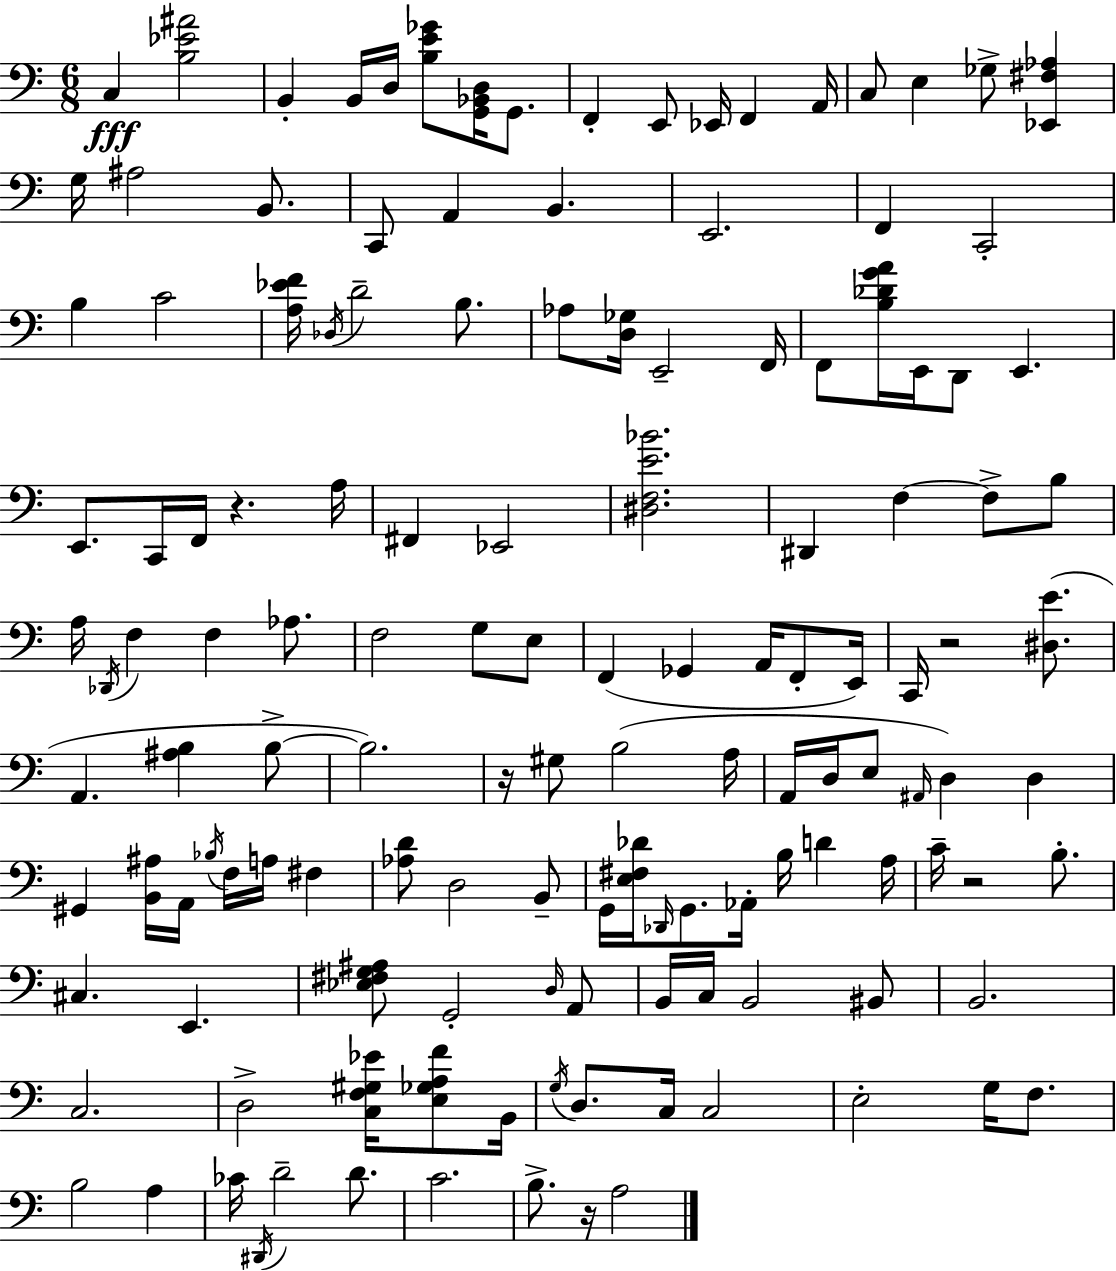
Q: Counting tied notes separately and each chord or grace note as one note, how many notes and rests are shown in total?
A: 137